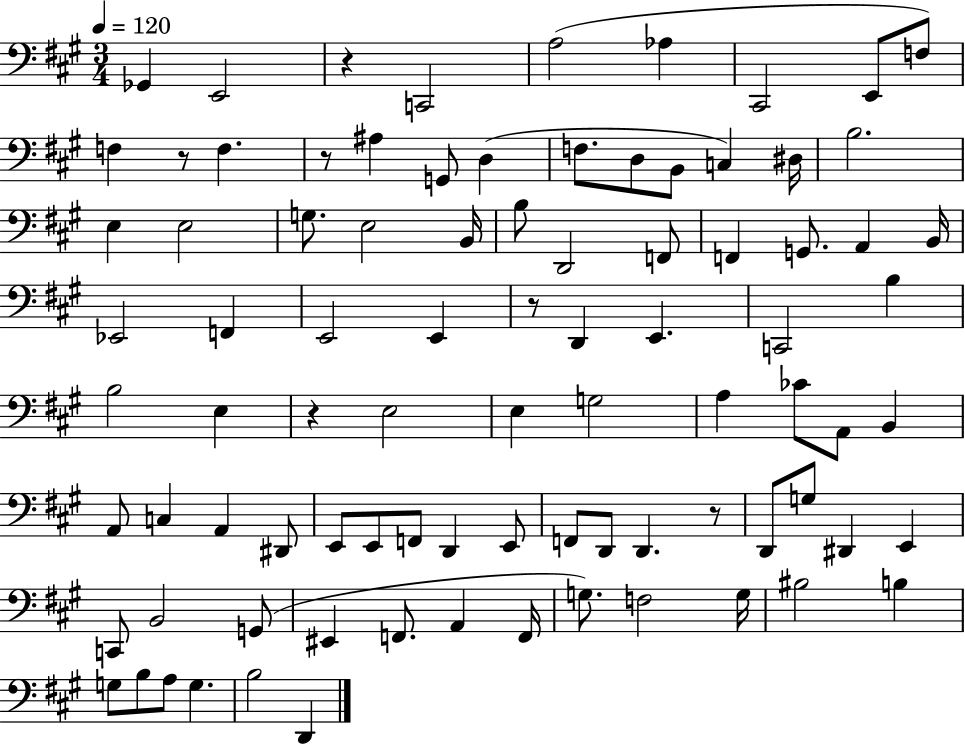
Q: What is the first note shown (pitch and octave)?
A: Gb2